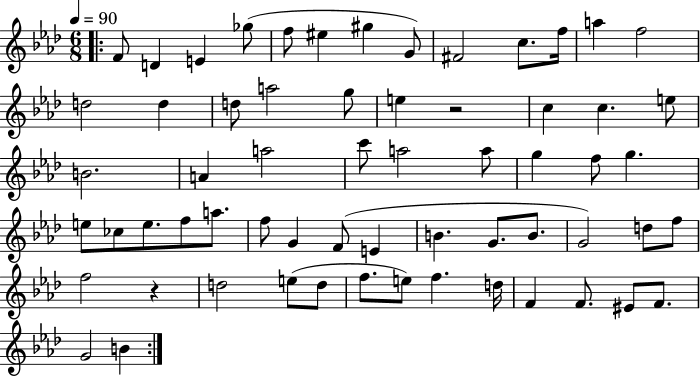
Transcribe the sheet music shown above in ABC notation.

X:1
T:
M:6/8
L:1/8
Q:1/4=90
K:Ab
|: F =D2 =E2 (_g | f ^e2 ^g2 =G) | ^F4 c3/2 =f/2 | =a2 f4 |
=d4 =d2 | =d =a4 g | =e2 z4 | c2 c3 =e |
=B6 | =A2 =a4 | c' =a4 =a | g2 f g3 |
=e _c =e3/2 f =a3/2 | f G2 (F =E2 | =B3 G3/2 =B3/2 | G4) =d f |
f4 z2 | =d4 (=e =d | f3/2 =e) f3 =d/2 | F2 F3/2 ^E F3/2 |
G4 =B2 :|